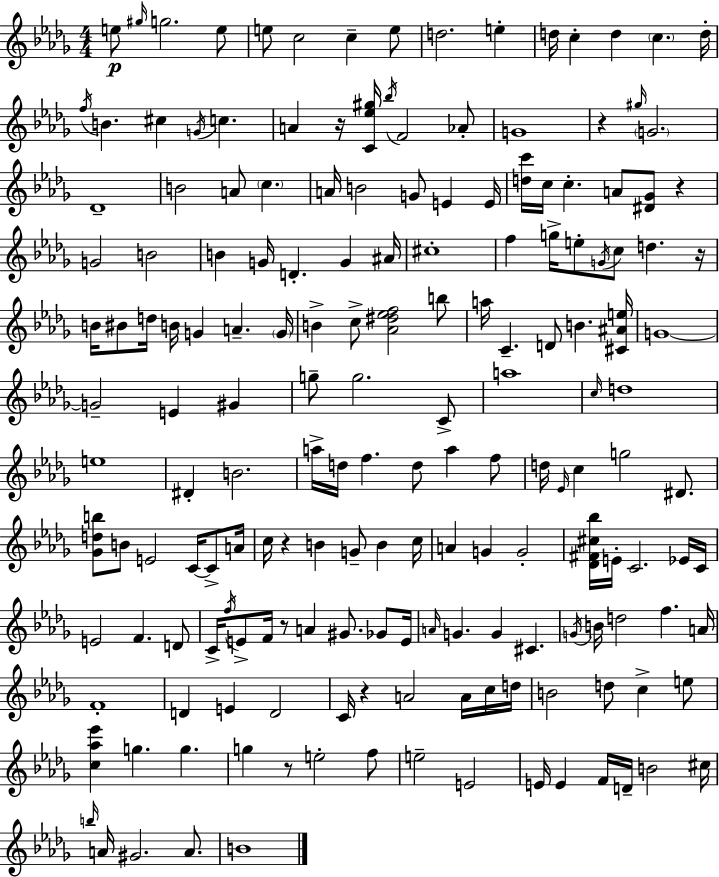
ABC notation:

X:1
T:
M:4/4
L:1/8
K:Bbm
!p!=e {^g/2} =g6 =e | =e c4 !tenuto!c2 =e | =d6 .=e2 | =d/2 .c2 =d2 c3 .=d/2 |
{/f/2} =B3 ^c2 {/=G/2} =c3 | =A2 z/2 [Ce^g]/2 {/b/2} F4 ._A | =G8 | z2 {^g/2} =G6 |
!tenuto!D8 | =B4 =A c3 | =A/2 =B4 =G =E2 =E/2 | [=dc']/2 c/2 .c3 =A [^DG] z2 |
=G4 =B4 | =B2 =G/2 .=D3 =G2 ^A/2 | .^c8 | f2 !accent!=g/2 .=e {/=G/2} c =d3 z/2 |
=B/2 ^B =d/2 =B/2 =G2 !tenuto!=A3 =G/2 | !accent!=B2 !accent!c [A^def]4 =b | =a/2 !tenuto!C3 =D =B3 [^C^A=e]/2 | =G8- |
!tenuto!=G4 =E2 ^G2 | !tenuto!=g =g6 !accent!C | =a8 | {c/2} =d8 |
=e8 | .^D2 =B6 | !accent!=a/2 =d/2 f3 =d =a2 f | =d/2 {E/2} c2 =g4 ^D3/2 |
[G=d=b] =B =E4 C/2- !accent!C =A/2 | c/2 z2 =B2 !tenuto!=G =B2 c/2 | =A2 =G2 .=G4 | [D^F^cb]/2 .=E/2 =C6 _E/2 =C/2 |
=E4 F3 =D | !accent!C/2 {/f/2} !accent!=E F/2 z =A2 ^G3/2 _G =E/2 | {=A/2} =G3 =G2 ^C3 | {/=G/2} =B/2 =d4 f3 =A/2 |
.F8 | =D2 =E2 =D4 | C/2 z2 =A4 =A/2 c/2 =d/2 | =B4 =d !accent!c2 =e |
[cae']2 =g3 =g3 | =g2 z .=e4 f | !tenuto!=e4 =E4 | =E/2 =E2 F/2 !tenuto!=D/2 =B4 ^c/2 |
{=b/2} =A/2 ^G6 =A3/2 | =B8 |]